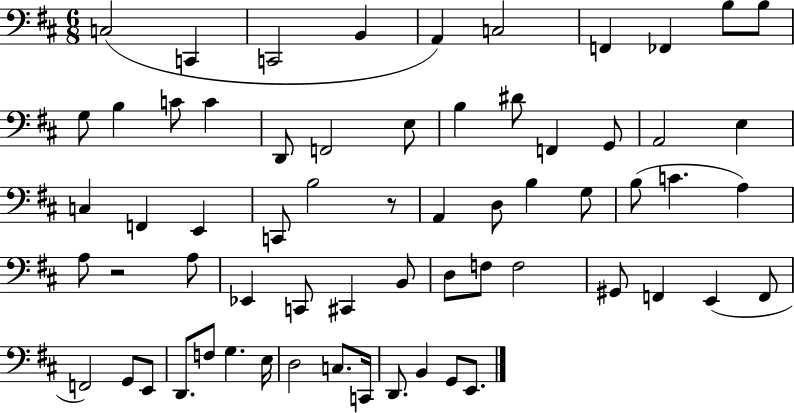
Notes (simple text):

C3/h C2/q C2/h B2/q A2/q C3/h F2/q Fb2/q B3/e B3/e G3/e B3/q C4/e C4/q D2/e F2/h E3/e B3/q D#4/e F2/q G2/e A2/h E3/q C3/q F2/q E2/q C2/e B3/h R/e A2/q D3/e B3/q G3/e B3/e C4/q. A3/q A3/e R/h A3/e Eb2/q C2/e C#2/q B2/e D3/e F3/e F3/h G#2/e F2/q E2/q F2/e F2/h G2/e E2/e D2/e. F3/e G3/q. E3/s D3/h C3/e. C2/s D2/e. B2/q G2/e E2/e.